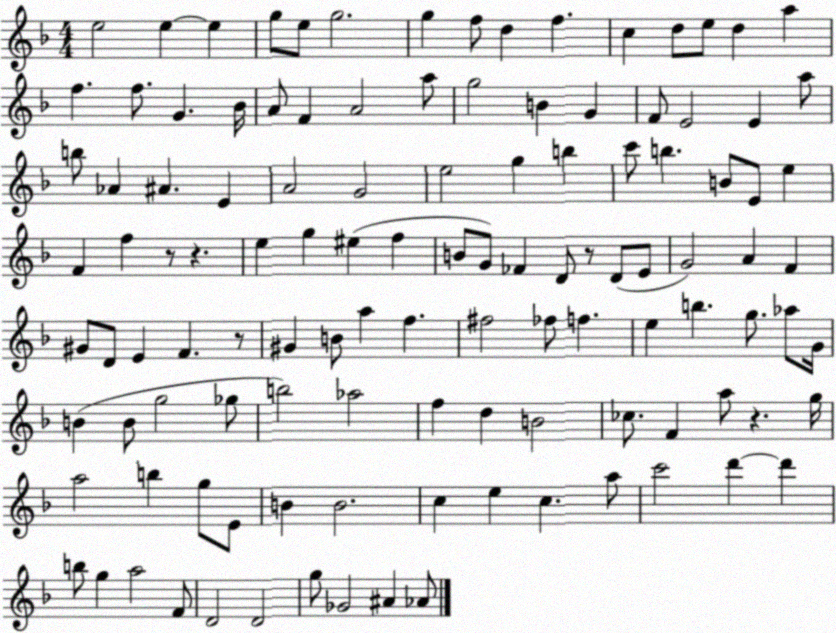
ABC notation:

X:1
T:
M:4/4
L:1/8
K:F
e4 e2- e2 | g e g6 | g2 f d2 f3 | c2 d e d2 a2 |
f3 f3/2 G3 B/2 | A F2 A4 a | g4 =B2 G2 | F E4 E2 a |
=b _A2 ^A3 E2 | A4 G4 | e4 g2 =b2 | c' =b3 =B E e2 |
F2 f2 z z3 | e2 g2 (^e2 f2 | =B G) _F2 D z (D E | G4) A2 F2 |
^G D E2 F3 z | ^G2 =B a2 f3 | ^f4 _f =f3 | e2 =b3 g3/2 _a G/2 |
(=B2 =B g4 _g | =b4) _a4 | f2 d2 =B4 | _c3/2 F2 a z3 g/2 |
a4 =b2 g E | =B2 =B6 | c2 e2 c3 a | c'4 d'2- d'2 |
=b g2 a4 F | D4 D4 | g _G4 ^A2 _A |]